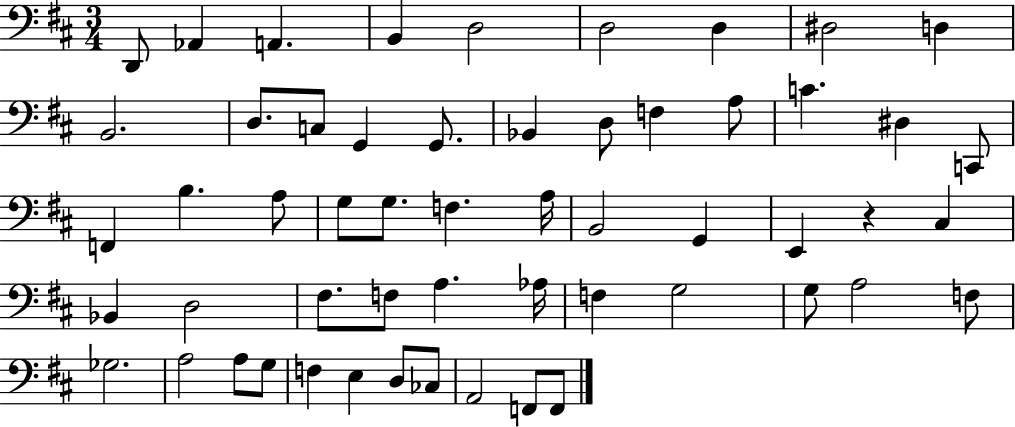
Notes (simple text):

D2/e Ab2/q A2/q. B2/q D3/h D3/h D3/q D#3/h D3/q B2/h. D3/e. C3/e G2/q G2/e. Bb2/q D3/e F3/q A3/e C4/q. D#3/q C2/e F2/q B3/q. A3/e G3/e G3/e. F3/q. A3/s B2/h G2/q E2/q R/q C#3/q Bb2/q D3/h F#3/e. F3/e A3/q. Ab3/s F3/q G3/h G3/e A3/h F3/e Gb3/h. A3/h A3/e G3/e F3/q E3/q D3/e Cb3/e A2/h F2/e F2/e